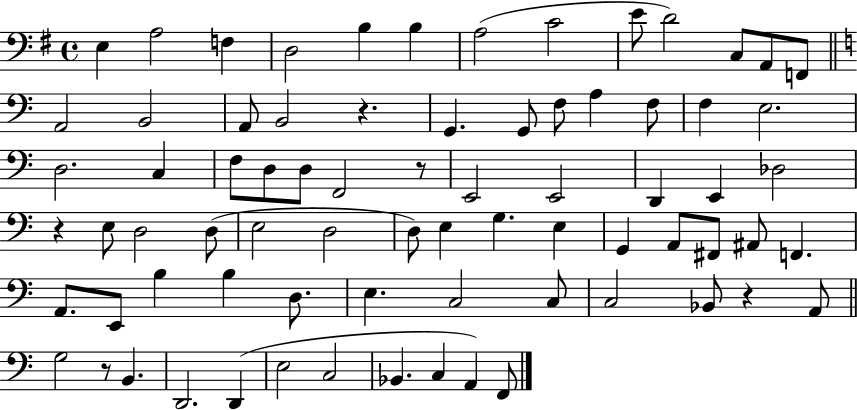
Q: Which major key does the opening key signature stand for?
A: G major